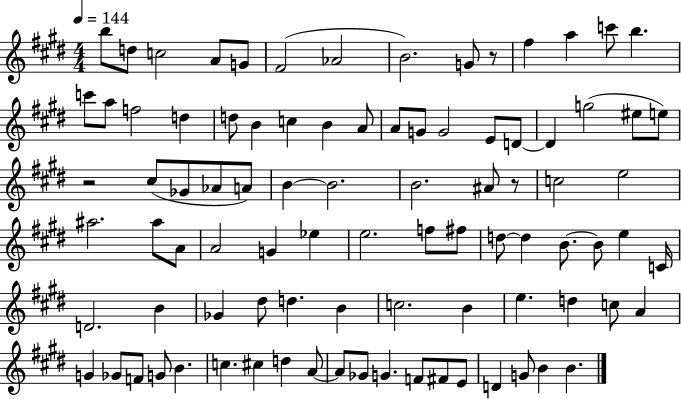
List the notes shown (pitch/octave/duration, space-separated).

B5/e D5/e C5/h A4/e G4/e F#4/h Ab4/h B4/h. G4/e R/e F#5/q A5/q C6/e B5/q. C6/e A5/e F5/h D5/q D5/e B4/q C5/q B4/q A4/e A4/e G4/e G4/h E4/e D4/e D4/q G5/h E#5/e E5/e R/h C#5/e Gb4/e Ab4/e A4/e B4/q B4/h. B4/h. A#4/e R/e C5/h E5/h A#5/h. A#5/e A4/e A4/h G4/q Eb5/q E5/h. F5/e F#5/e D5/e D5/q B4/e. B4/e E5/q C4/s D4/h. B4/q Gb4/q D#5/e D5/q. B4/q C5/h. B4/q E5/q. D5/q C5/e A4/q G4/q Gb4/e F4/e G4/e B4/q. C5/q. C#5/q D5/q A4/e A4/e Gb4/e G4/q. F4/e F#4/e E4/e D4/q G4/e B4/q B4/q.